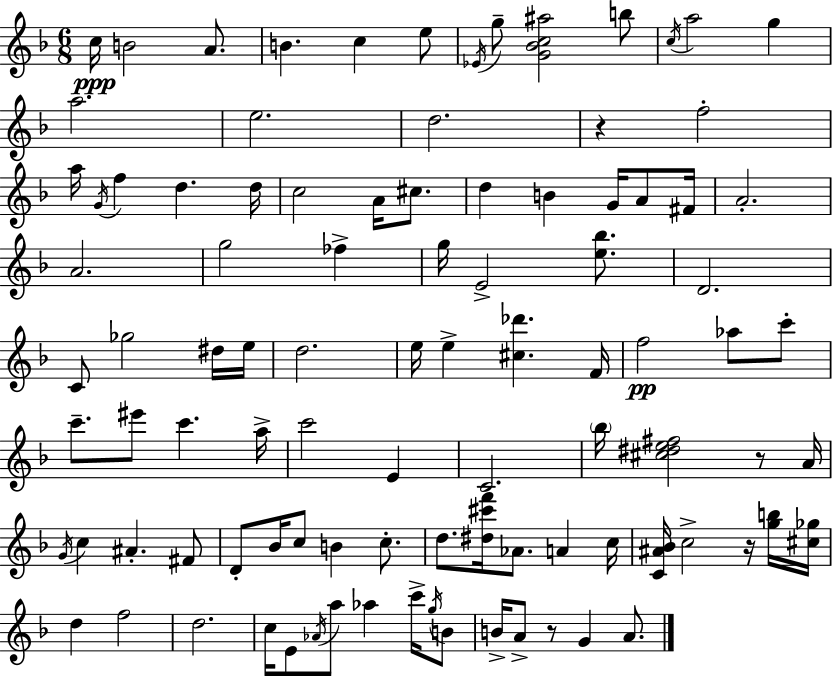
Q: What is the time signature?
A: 6/8